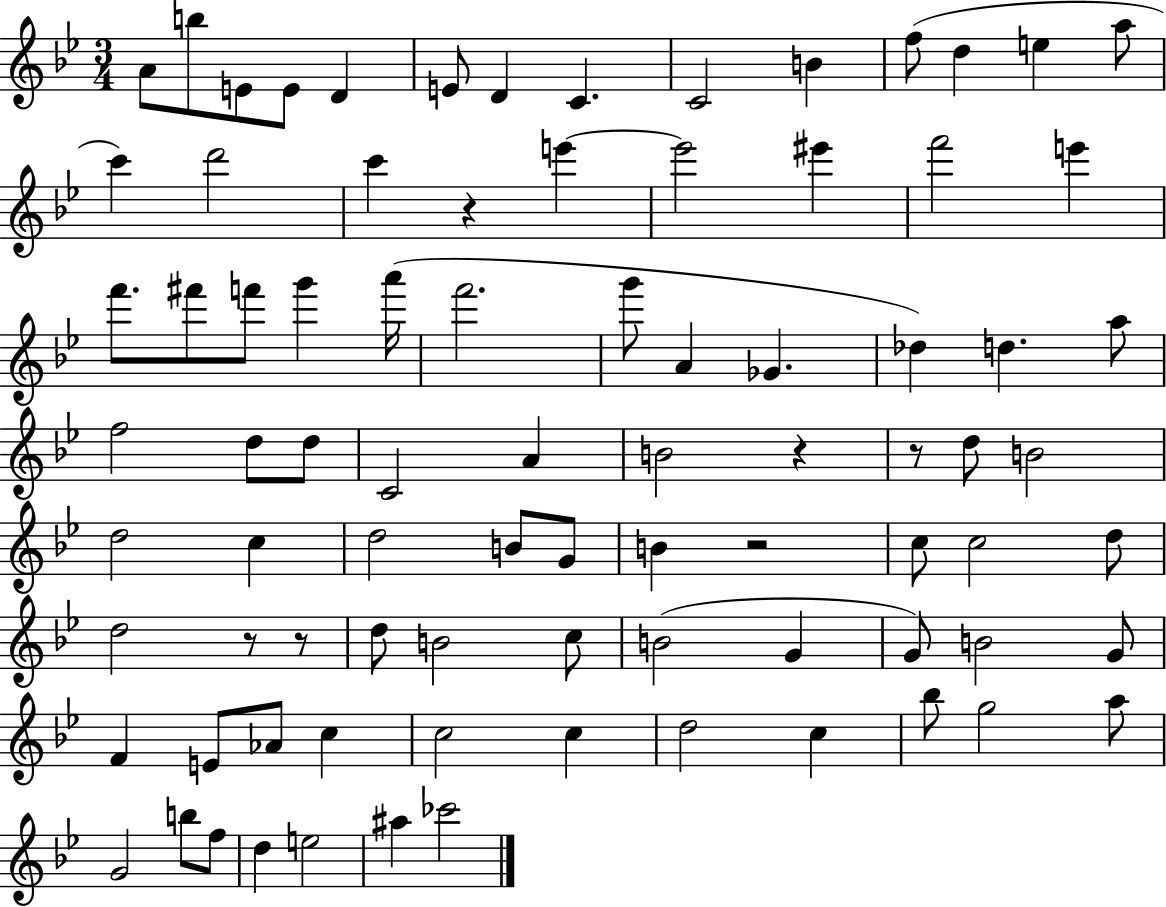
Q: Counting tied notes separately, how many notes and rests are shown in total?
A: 84